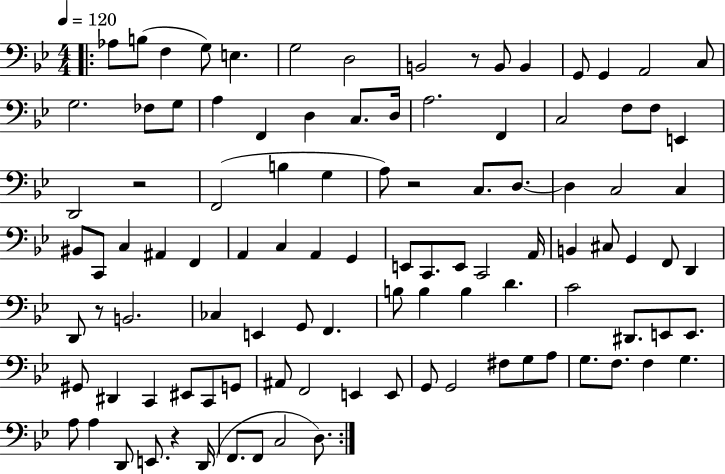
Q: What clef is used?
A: bass